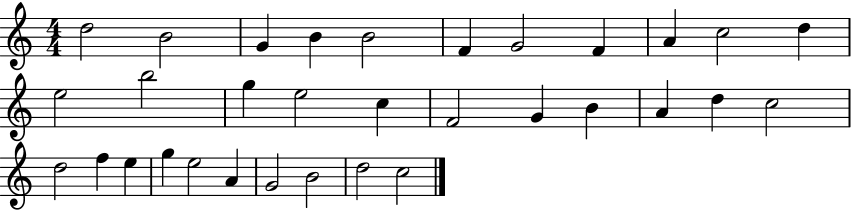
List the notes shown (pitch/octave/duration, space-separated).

D5/h B4/h G4/q B4/q B4/h F4/q G4/h F4/q A4/q C5/h D5/q E5/h B5/h G5/q E5/h C5/q F4/h G4/q B4/q A4/q D5/q C5/h D5/h F5/q E5/q G5/q E5/h A4/q G4/h B4/h D5/h C5/h